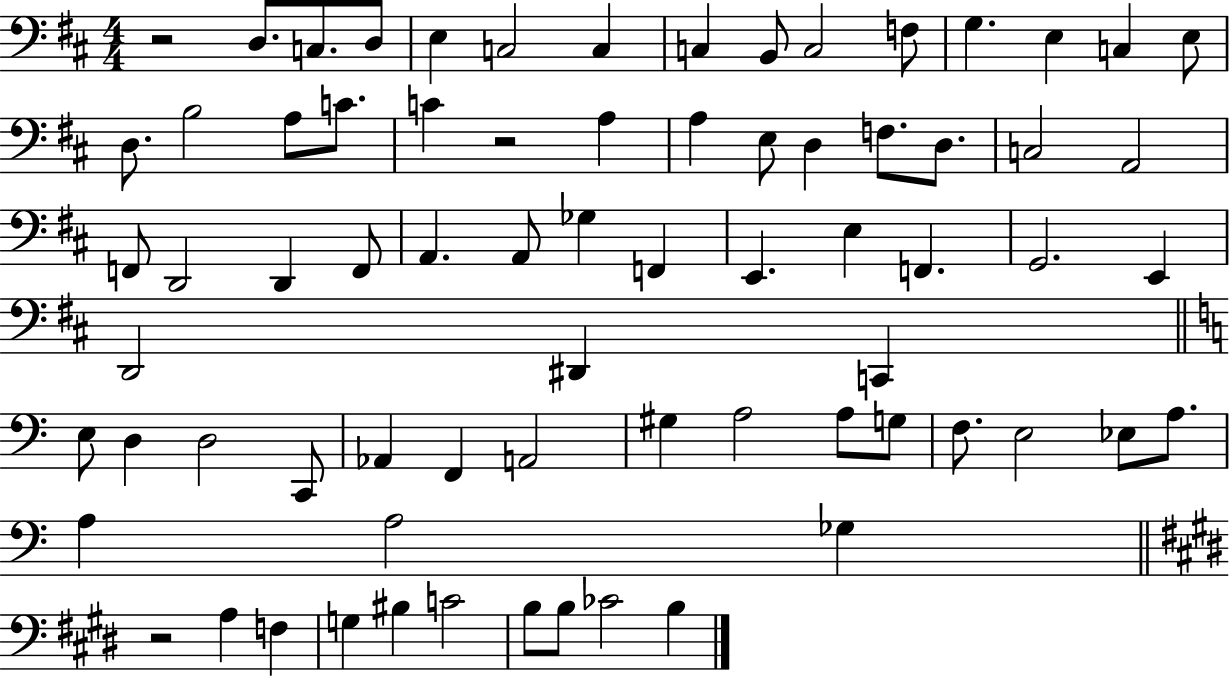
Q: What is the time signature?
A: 4/4